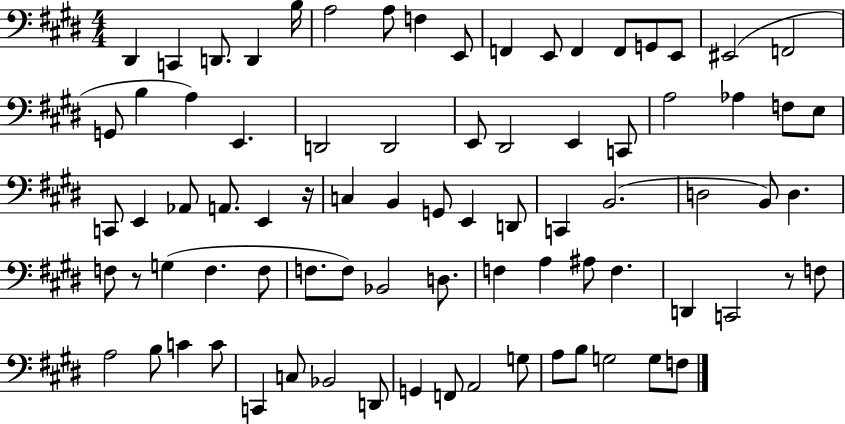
D#2/q C2/q D2/e. D2/q B3/s A3/h A3/e F3/q E2/e F2/q E2/e F2/q F2/e G2/e E2/e E#2/h F2/h G2/e B3/q A3/q E2/q. D2/h D2/h E2/e D#2/h E2/q C2/e A3/h Ab3/q F3/e E3/e C2/e E2/q Ab2/e A2/e. E2/q R/s C3/q B2/q G2/e E2/q D2/e C2/q B2/h. D3/h B2/e D3/q. F3/e R/e G3/q F3/q. F3/e F3/e. F3/e Bb2/h D3/e. F3/q A3/q A#3/e F3/q. D2/q C2/h R/e F3/e A3/h B3/e C4/q C4/e C2/q C3/e Bb2/h D2/e G2/q F2/e A2/h G3/e A3/e B3/e G3/h G3/e F3/e